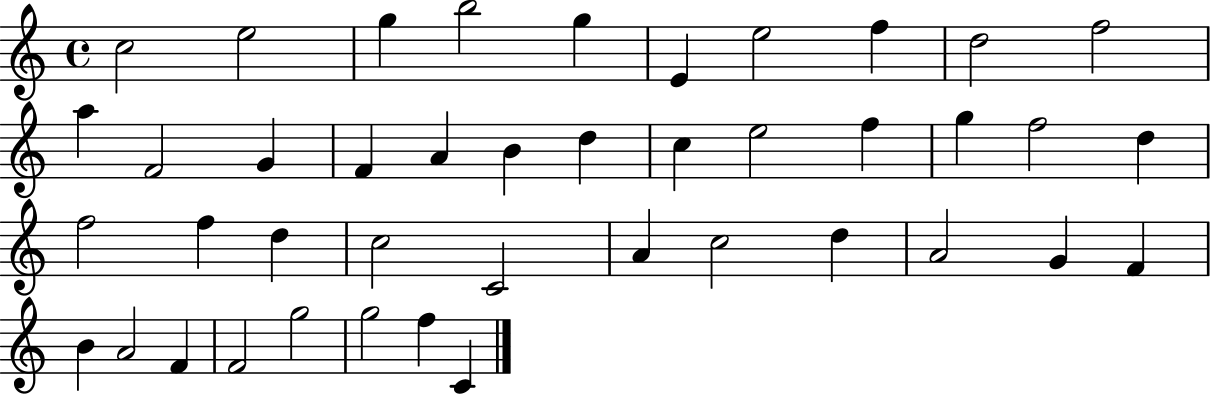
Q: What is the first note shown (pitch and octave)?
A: C5